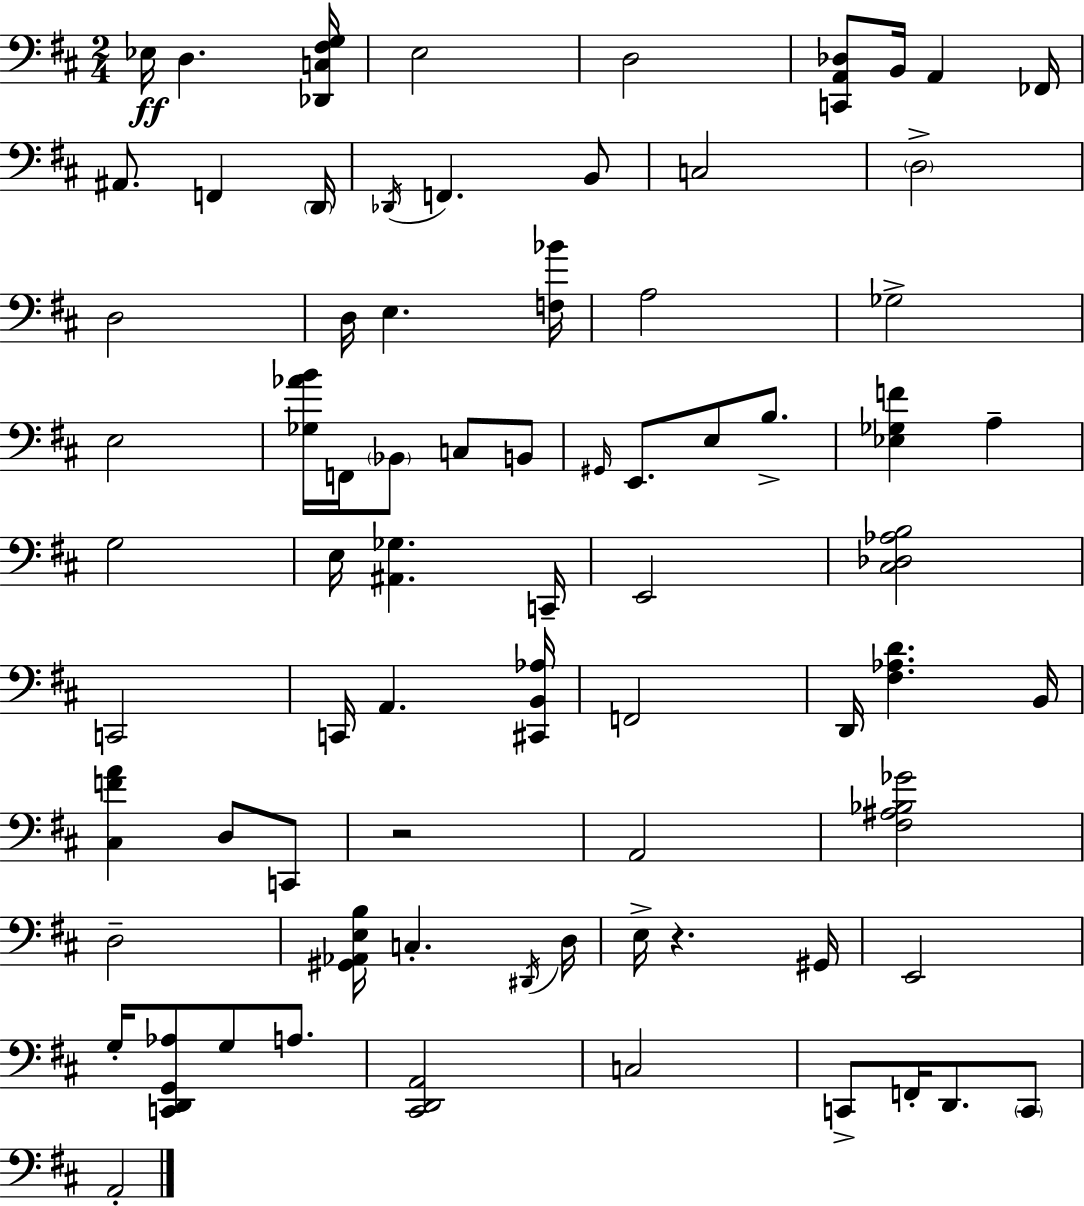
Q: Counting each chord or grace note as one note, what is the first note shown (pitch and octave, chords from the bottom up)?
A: Eb3